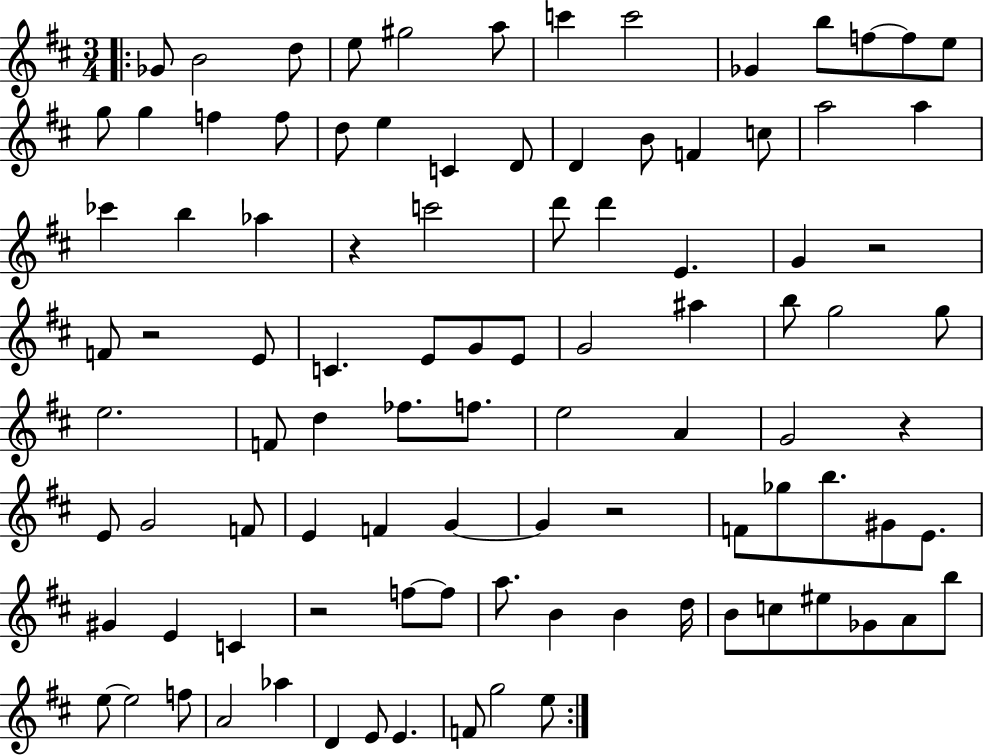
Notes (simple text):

Gb4/e B4/h D5/e E5/e G#5/h A5/e C6/q C6/h Gb4/q B5/e F5/e F5/e E5/e G5/e G5/q F5/q F5/e D5/e E5/q C4/q D4/e D4/q B4/e F4/q C5/e A5/h A5/q Cb6/q B5/q Ab5/q R/q C6/h D6/e D6/q E4/q. G4/q R/h F4/e R/h E4/e C4/q. E4/e G4/e E4/e G4/h A#5/q B5/e G5/h G5/e E5/h. F4/e D5/q Fb5/e. F5/e. E5/h A4/q G4/h R/q E4/e G4/h F4/e E4/q F4/q G4/q G4/q R/h F4/e Gb5/e B5/e. G#4/e E4/e. G#4/q E4/q C4/q R/h F5/e F5/e A5/e. B4/q B4/q D5/s B4/e C5/e E#5/e Gb4/e A4/e B5/e E5/e E5/h F5/e A4/h Ab5/q D4/q E4/e E4/q. F4/e G5/h E5/e